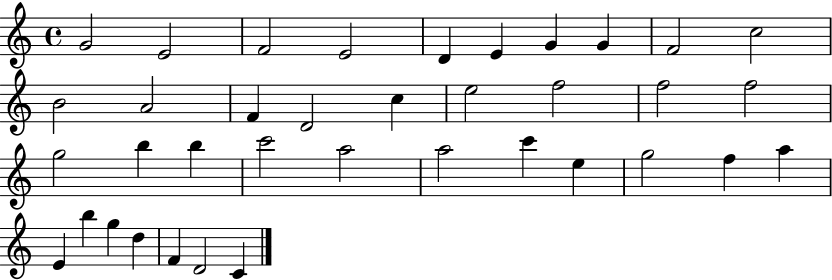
G4/h E4/h F4/h E4/h D4/q E4/q G4/q G4/q F4/h C5/h B4/h A4/h F4/q D4/h C5/q E5/h F5/h F5/h F5/h G5/h B5/q B5/q C6/h A5/h A5/h C6/q E5/q G5/h F5/q A5/q E4/q B5/q G5/q D5/q F4/q D4/h C4/q